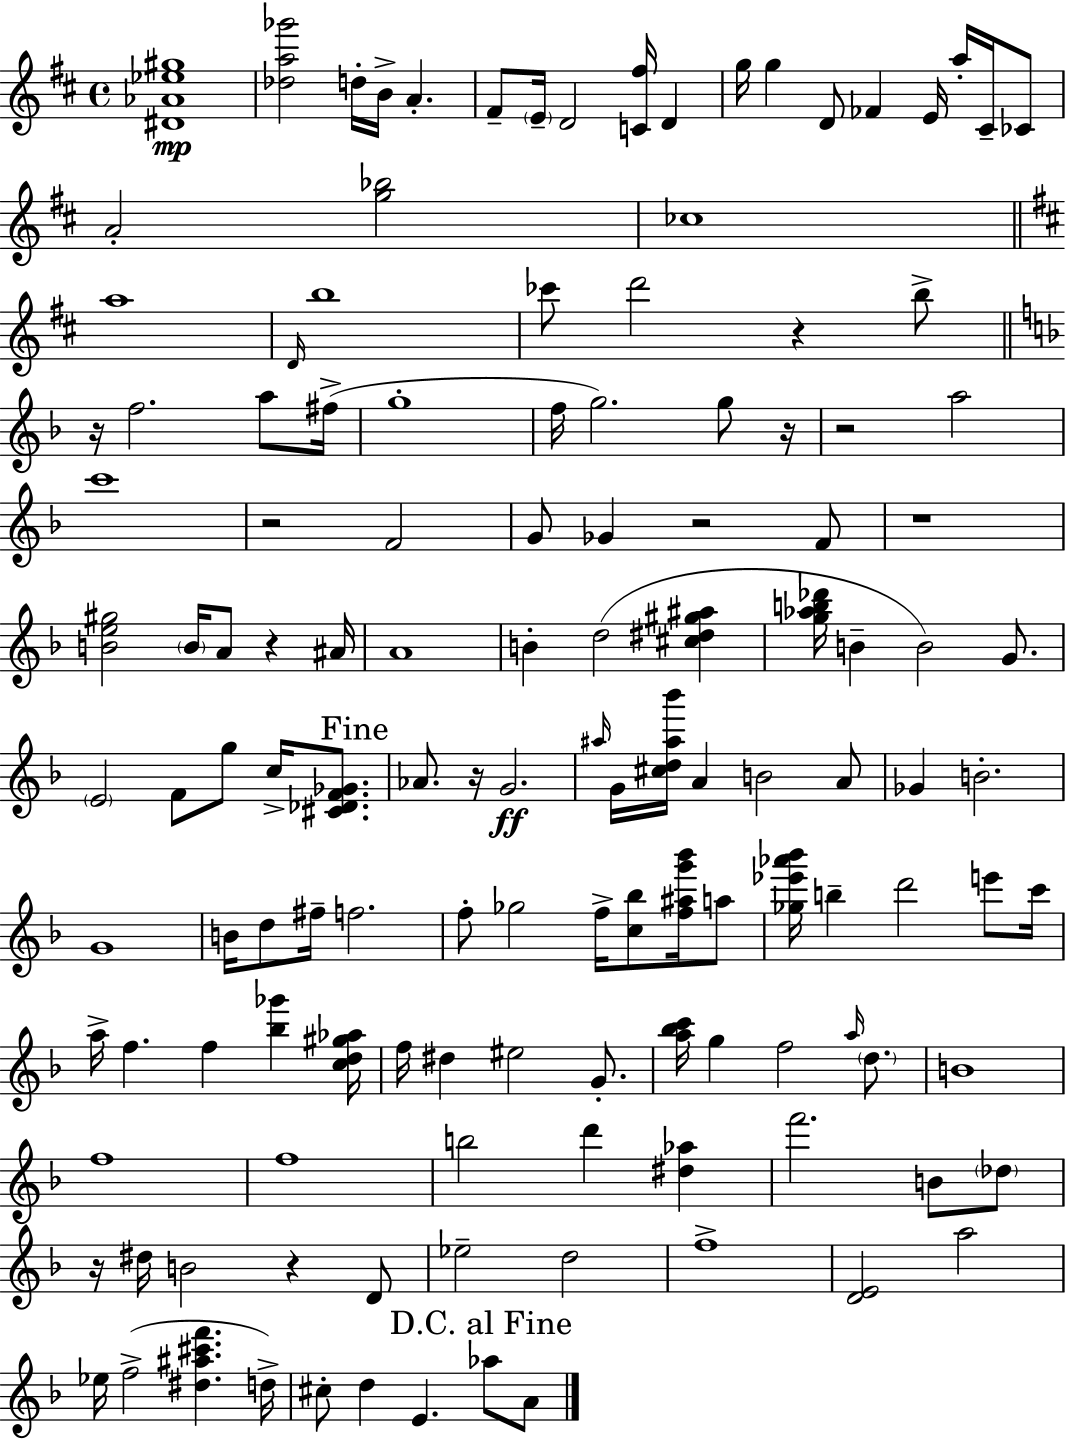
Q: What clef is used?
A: treble